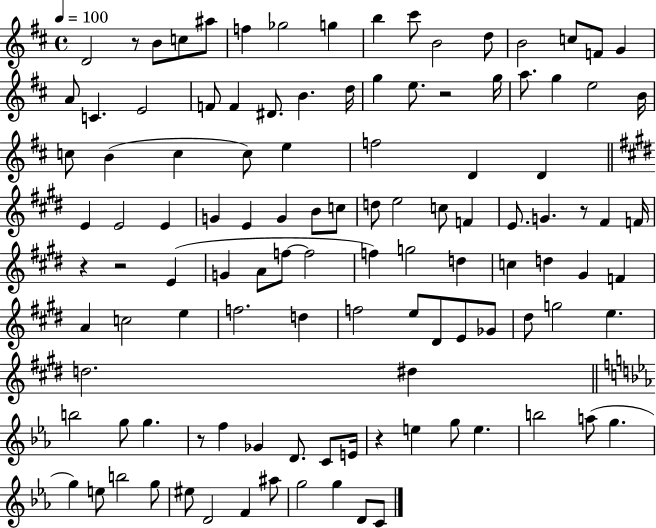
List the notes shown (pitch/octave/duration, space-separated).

D4/h R/e B4/e C5/e A#5/e F5/q Gb5/h G5/q B5/q C#6/e B4/h D5/e B4/h C5/e F4/e G4/q A4/e C4/q. E4/h F4/e F4/q D#4/e. B4/q. D5/s G5/q E5/e. R/h G5/s A5/e. G5/q E5/h B4/s C5/e B4/q C5/q C5/e E5/q F5/h D4/q D4/q E4/q E4/h E4/q G4/q E4/q G4/q B4/e C5/e D5/e E5/h C5/e F4/q E4/e. G4/q. R/e F#4/q F4/s R/q R/h E4/q G4/q A4/e F5/e F5/h F5/q G5/h D5/q C5/q D5/q G#4/q F4/q A4/q C5/h E5/q F5/h. D5/q F5/h E5/e D#4/e E4/e Gb4/e D#5/e G5/h E5/q. D5/h. D#5/q B5/h G5/e G5/q. R/e F5/q Gb4/q D4/e. C4/e E4/s R/q E5/q G5/e E5/q. B5/h A5/e G5/q. G5/q E5/e B5/h G5/e E#5/e D4/h F4/q A#5/e G5/h G5/q D4/e C4/e